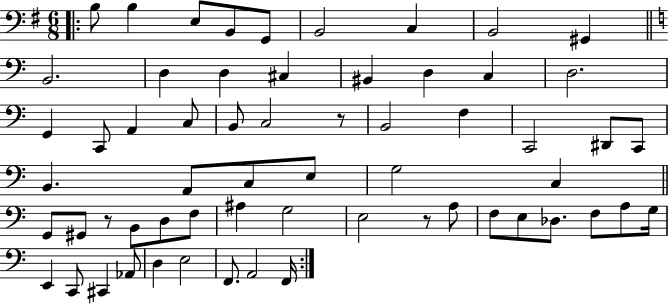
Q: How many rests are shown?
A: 3